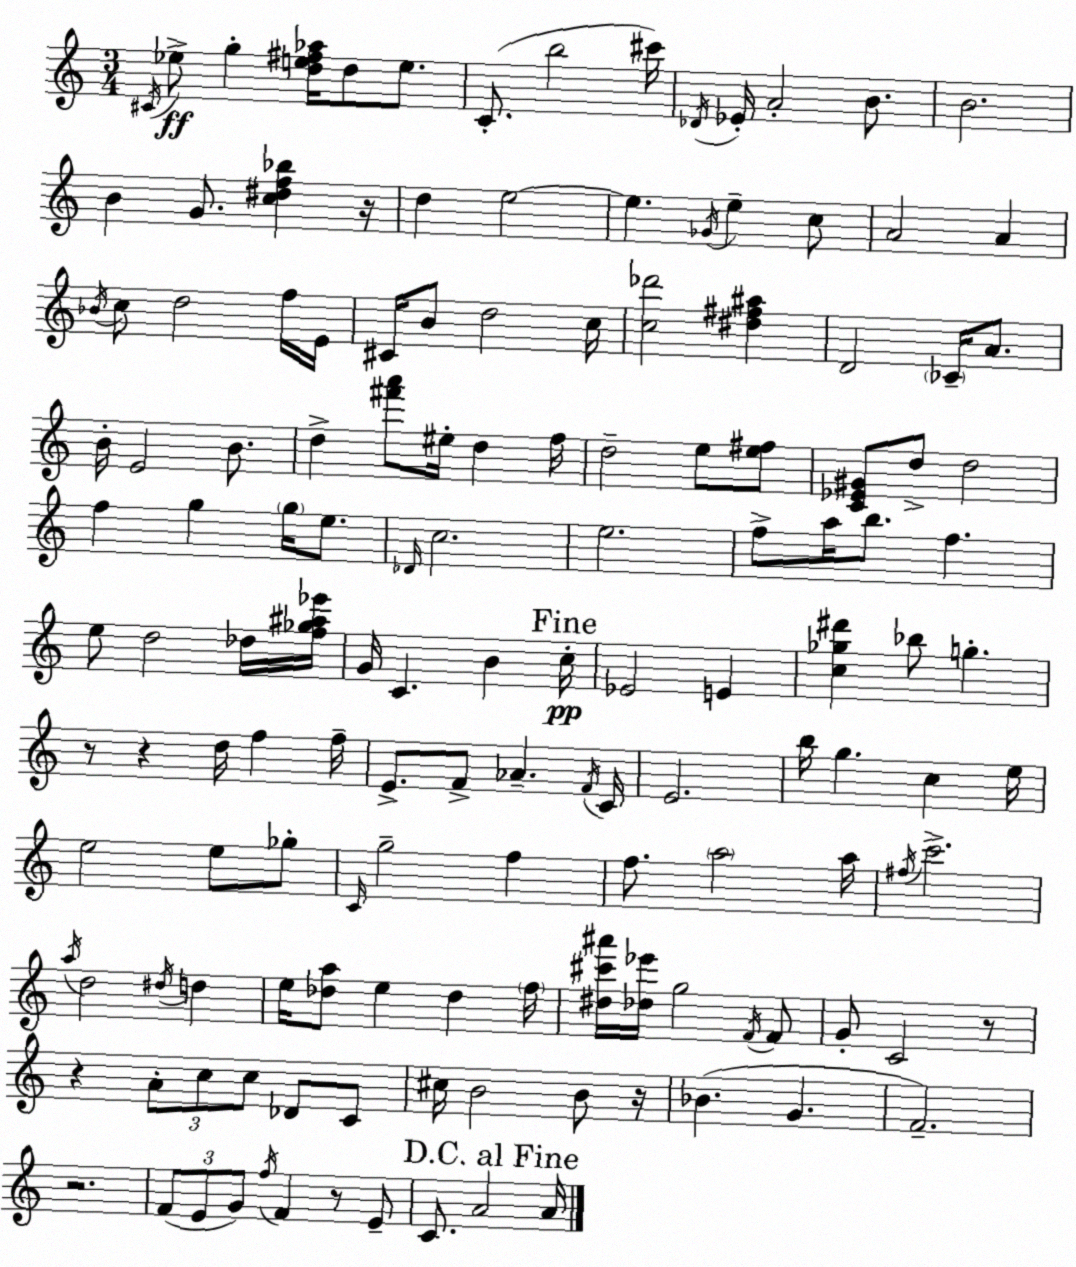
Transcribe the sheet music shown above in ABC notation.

X:1
T:
M:3/4
L:1/8
K:Am
{/^C/2} !ff!!accent!_e .g2 [d=e^f_a]/2 d =e3/2 | (.C3/2 b4 ^c'/2) | {/_D/2} ._E/2 .A4 B3/2 | B6 |
B2 G3/2 [c^df_b]2 z/2 | d2 e4- | e3 {/_G/2} !tenuto!e2 c | A4 A2 |
{/_B/2} c d4 f/2 E/2 | ^C/2 B d4 =c/2 | [c_d']4 [^d^f^a]2 | D4 !tenuto!_C/2 A3/2 |
.B/2 E4 B3/2 | !accent!d2 [^f'a'] .^e/2 d2 =f/2 | !tenuto!d4 e [e^f] | [C_E^G] !accent!d d4 |
f2 g2 g/2 e3/2 | {_D/2} c6 | e6 | !accent!f a/2 b3/2 f3 |
e d4 _d/2 [f_g^a_e']/2 | G/2 C3 B2 !pp!.c/2 "^Fine"| _E4 =E2 | [c_g^d']2 _b .=g3 |
z z2 d/2 f2 !tenuto!f/2 | !accent!E3/2 !accent!F !tenuto!_A3 {/F/2} C/2 | E6 | b/2 g3 c2 e/2 |
e4 e ._g | {C/2} !tenuto!g4 f2 | f3/2 a4 a/2 | {/^f/2} !accent!c'6 |
{/a/2} d4 {/^d/2} =d2 | e/2 [_da] e2 _d2 f/2 | [^d^c'^a']/2 [_d_e']/2 g4 {/F/2} F | .G C4 z |
z2 (3.A c c _D C | ^c/2 B4 B z/2 | (_B3 G3 | !tenuto!F6) |
z6 | (3(F E G) {/f/2} F2 z !tenuto!E | C3/2 A4 A/2 "^D.C. al Fine"|]